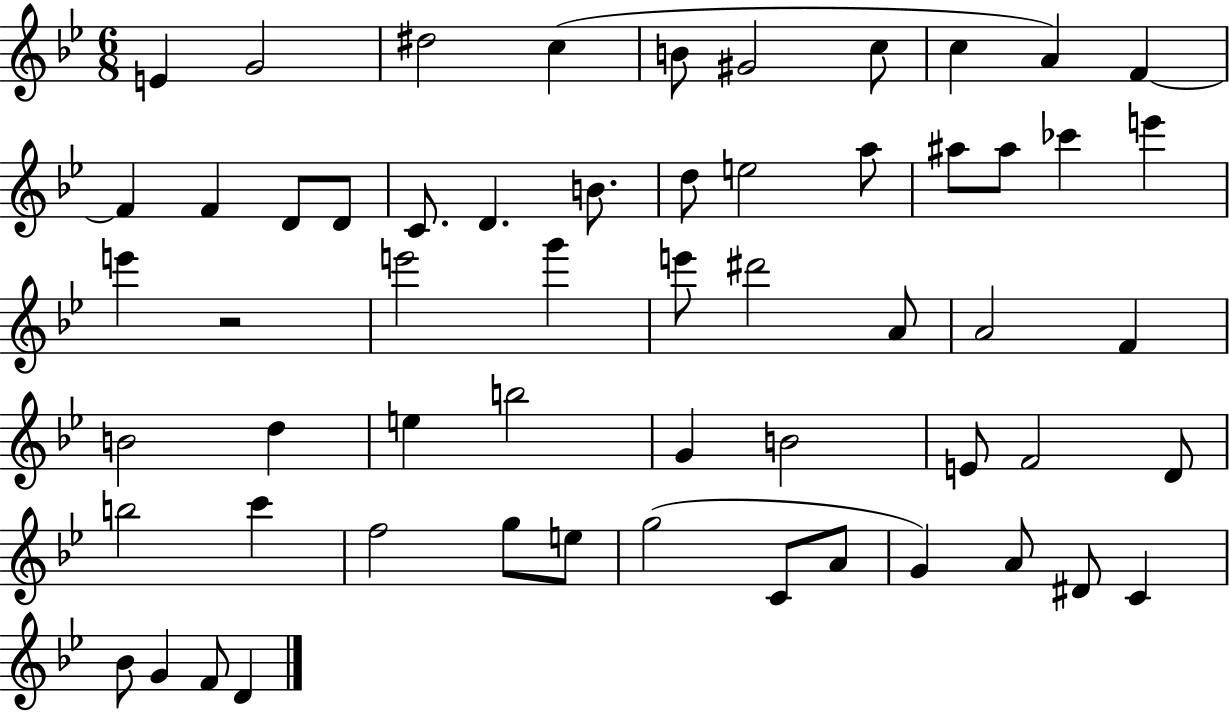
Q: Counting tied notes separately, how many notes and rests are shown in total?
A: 58